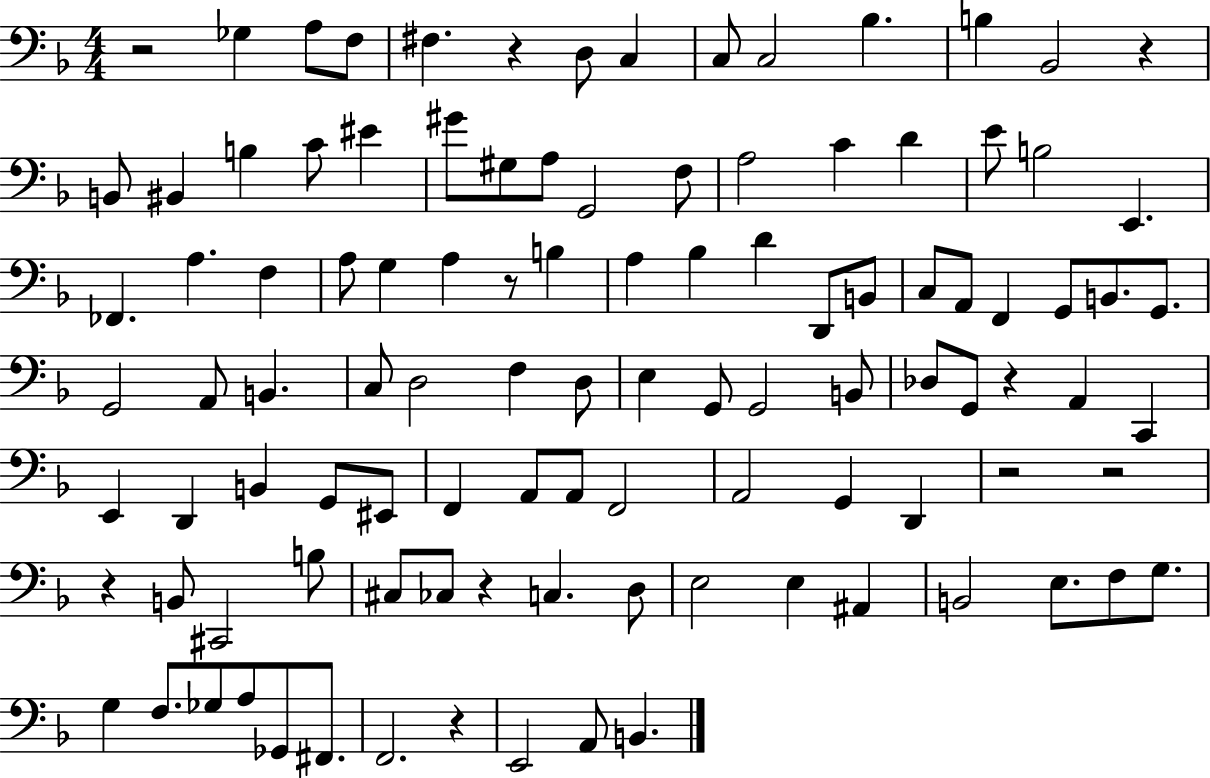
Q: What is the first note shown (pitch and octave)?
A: Gb3